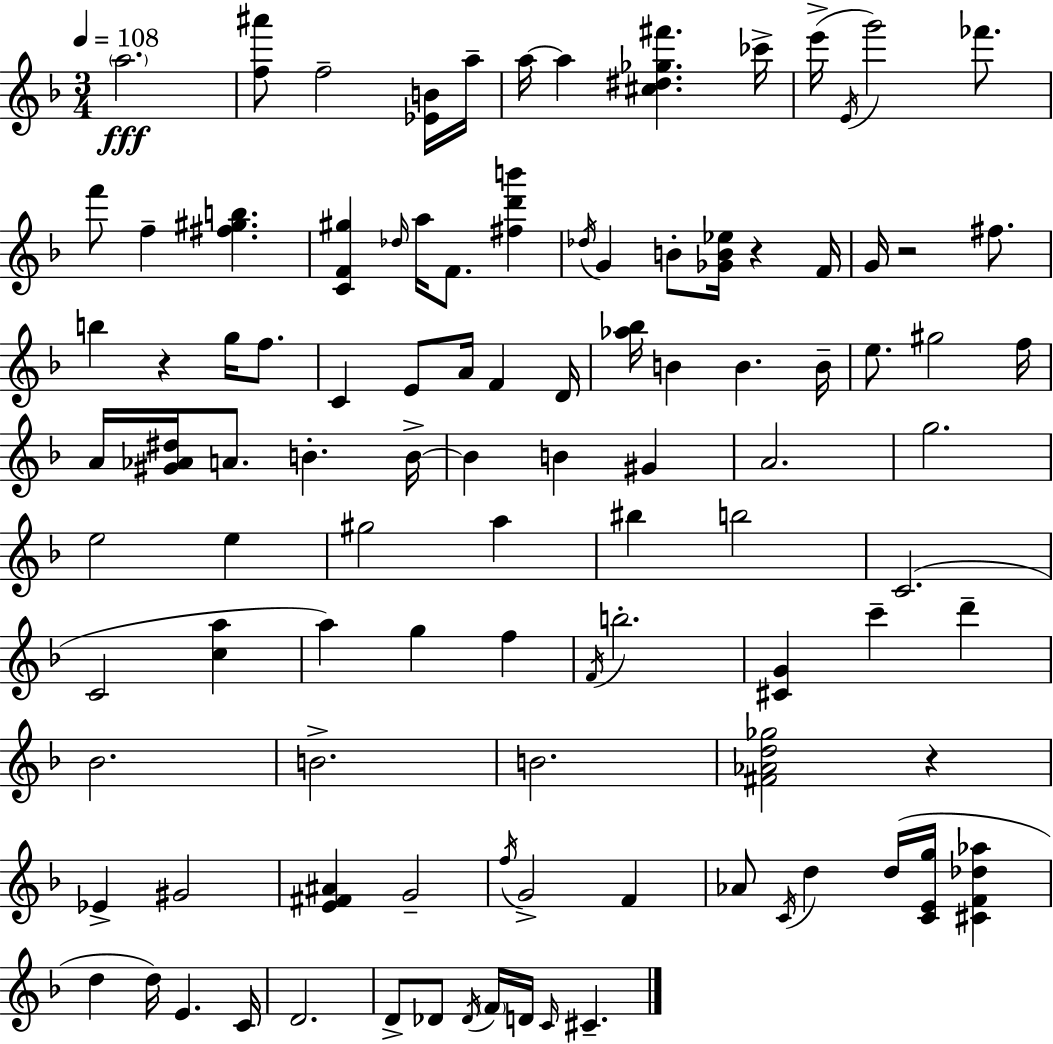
{
  \clef treble
  \numericTimeSignature
  \time 3/4
  \key f \major
  \tempo 4 = 108
  \parenthesize a''2.\fff | <f'' ais'''>8 f''2-- <ees' b'>16 a''16-- | a''16~ a''4 <cis'' dis'' ges'' fis'''>4. ces'''16-> | e'''16->( \acciaccatura { e'16 } g'''2) fes'''8. | \break f'''8 f''4-- <fis'' gis'' b''>4. | <c' f' gis''>4 \grace { des''16 } a''16 f'8. <fis'' d''' b'''>4 | \acciaccatura { des''16 } g'4 b'8-. <ges' b' ees''>16 r4 f'16 | g'16 r2 fis''8. | \break b''4 r4 g''16 f''8. | c'4 e'8 a'16 f'4 d'16 | <aes'' bes''>16 b'4 b'4. b'16-- | e''8. gis''2 f''16 | \break a'16 <gis' aes' dis''>16 a'8. b'4.-. b'16->~ | b'4 b'4 gis'4 | a'2. | g''2. | \break e''2 e''4 | gis''2 a''4 | bis''4 b''2 | c'2.( | \break c'2 <c'' a''>4 | a''4) g''4 f''4 | \acciaccatura { f'16 } b''2.-. | <cis' g'>4 c'''4-- d'''4-- | \break bes'2. | b'2.-> | b'2. | <fis' aes' d'' ges''>2 r4 | \break ees'4-> gis'2 | <e' fis' ais'>4 g'2-- | \acciaccatura { f''16 } g'2-> f'4 | aes'8 \acciaccatura { c'16 } d''4 d''16( <c' e' g''>16 <cis' f' des'' aes''>4 | \break d''4 d''16) e'4. c'16 | d'2. | d'8-> des'8 \acciaccatura { des'16 } \parenthesize f'16 d'16 \grace { c'16 } cis'4.-- | \bar "|."
}